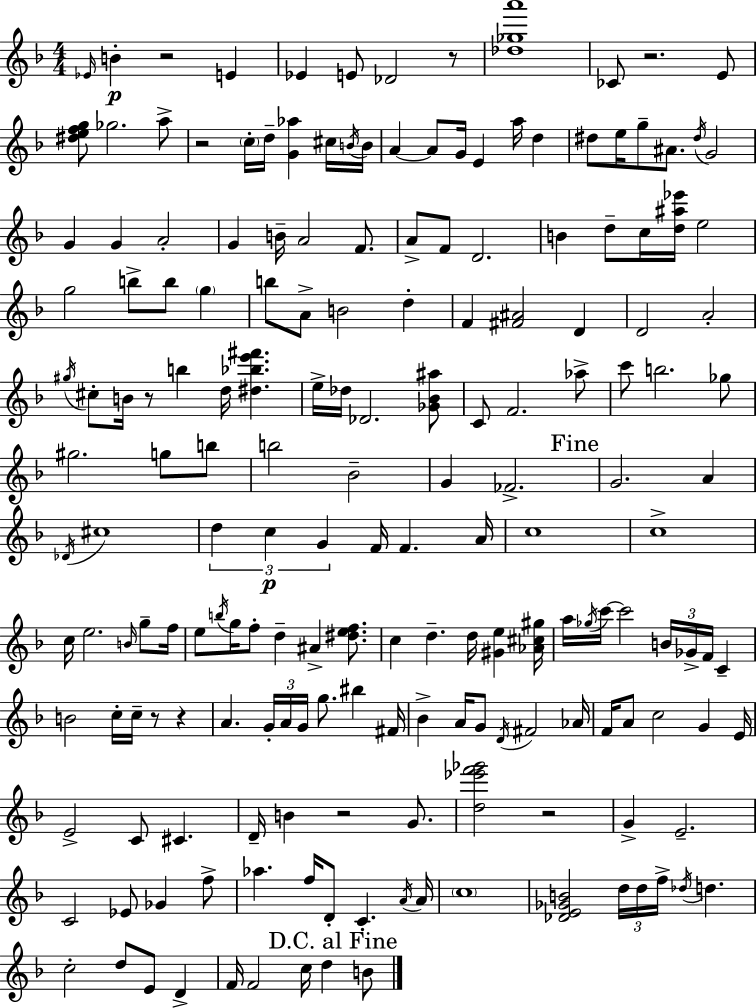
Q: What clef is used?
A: treble